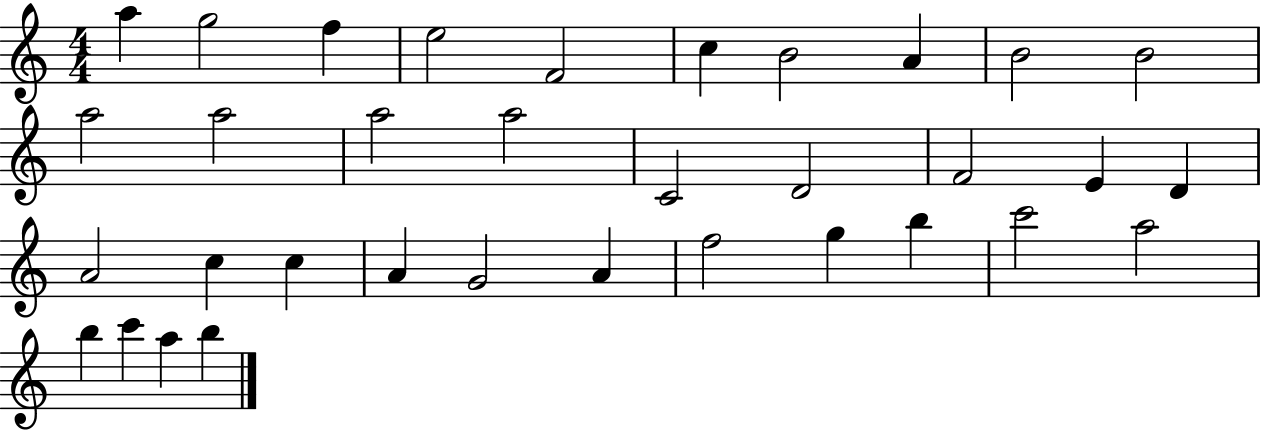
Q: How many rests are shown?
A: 0